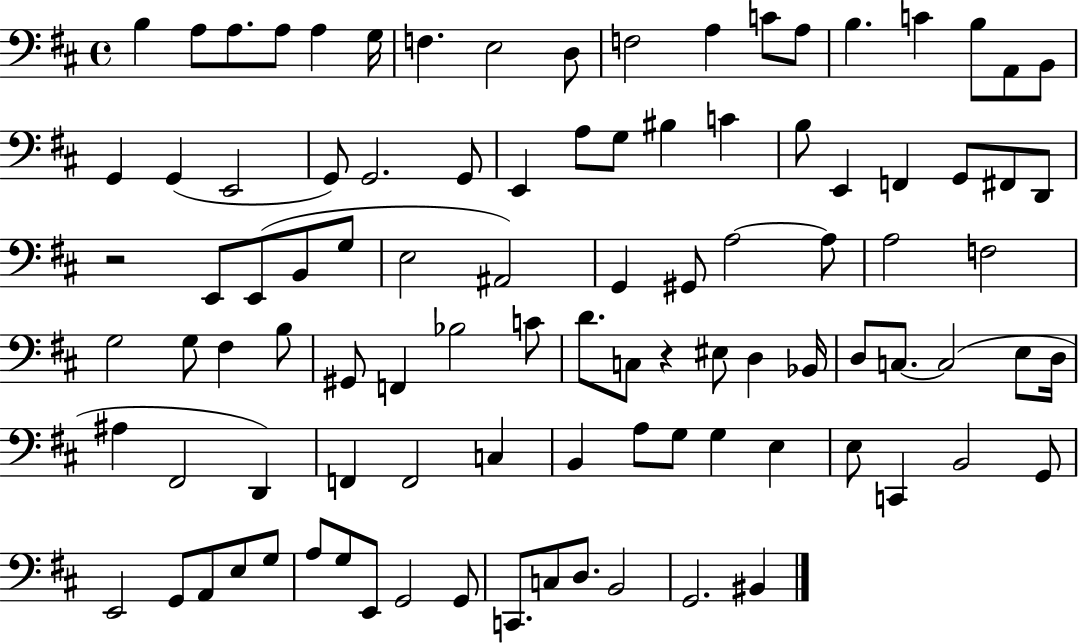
B3/q A3/e A3/e. A3/e A3/q G3/s F3/q. E3/h D3/e F3/h A3/q C4/e A3/e B3/q. C4/q B3/e A2/e B2/e G2/q G2/q E2/h G2/e G2/h. G2/e E2/q A3/e G3/e B#3/q C4/q B3/e E2/q F2/q G2/e F#2/e D2/e R/h E2/e E2/e B2/e G3/e E3/h A#2/h G2/q G#2/e A3/h A3/e A3/h F3/h G3/h G3/e F#3/q B3/e G#2/e F2/q Bb3/h C4/e D4/e. C3/e R/q E#3/e D3/q Bb2/s D3/e C3/e. C3/h E3/e D3/s A#3/q F#2/h D2/q F2/q F2/h C3/q B2/q A3/e G3/e G3/q E3/q E3/e C2/q B2/h G2/e E2/h G2/e A2/e E3/e G3/e A3/e G3/e E2/e G2/h G2/e C2/e. C3/e D3/e. B2/h G2/h. B#2/q